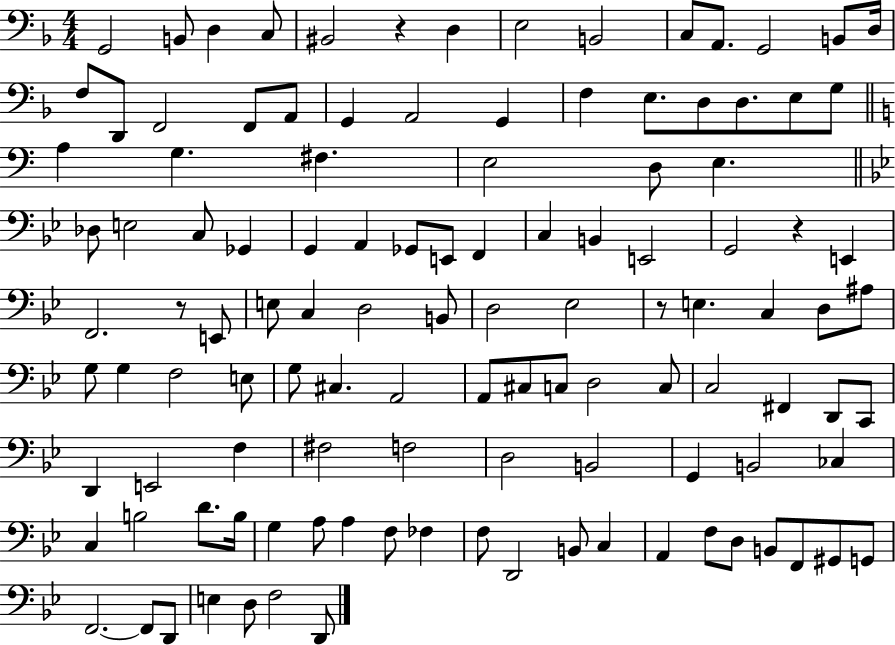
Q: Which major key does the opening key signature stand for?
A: F major